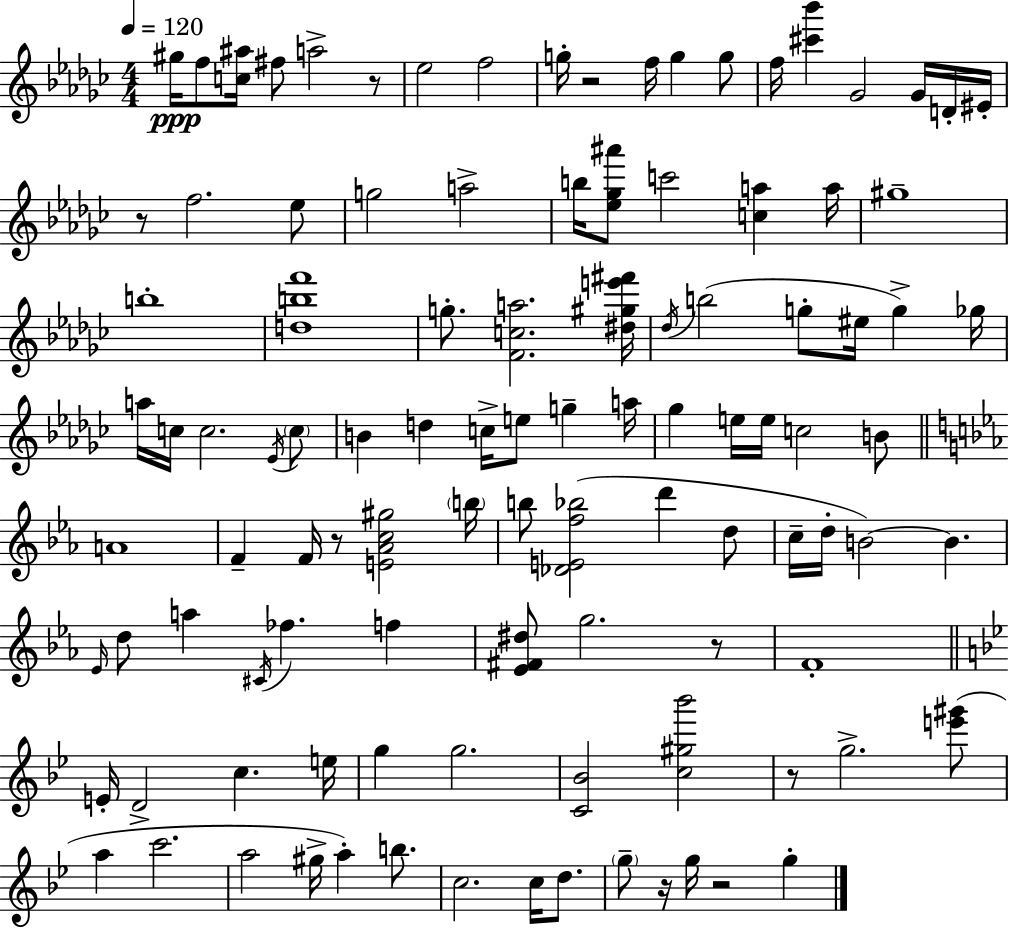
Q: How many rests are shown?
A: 8